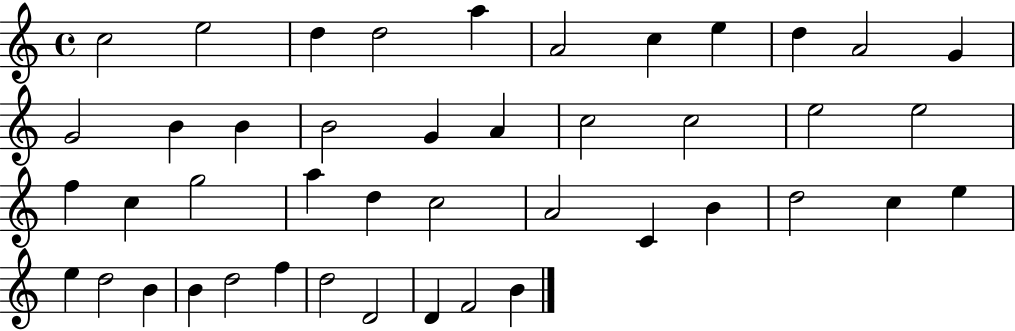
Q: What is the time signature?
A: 4/4